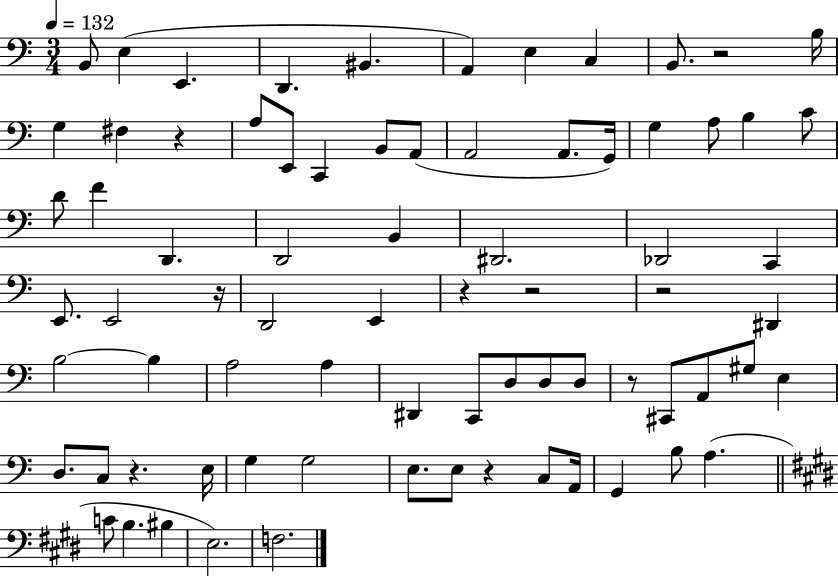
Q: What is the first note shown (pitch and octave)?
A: B2